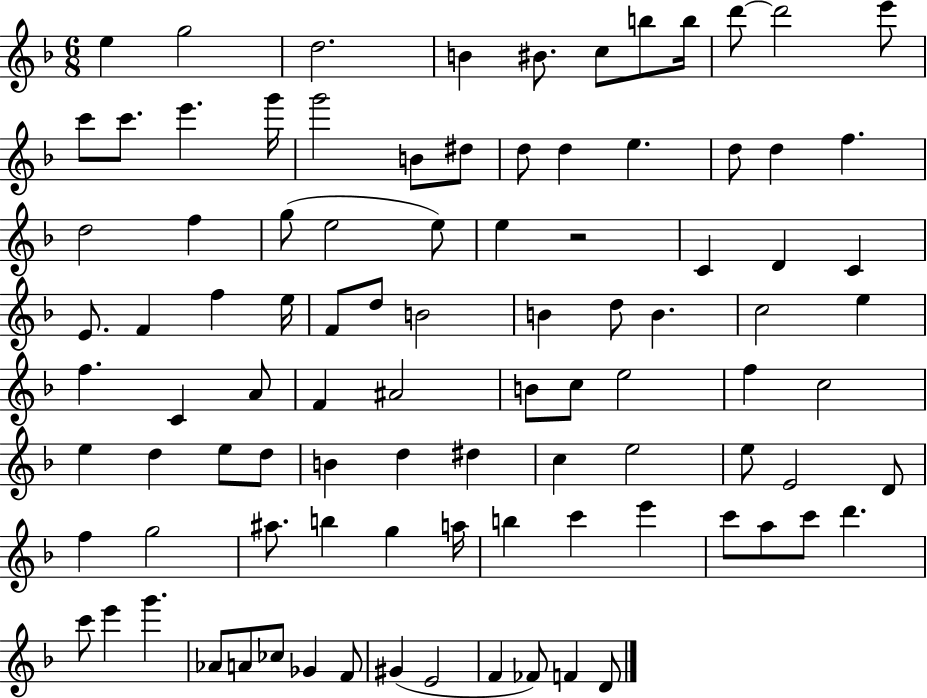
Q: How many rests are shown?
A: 1